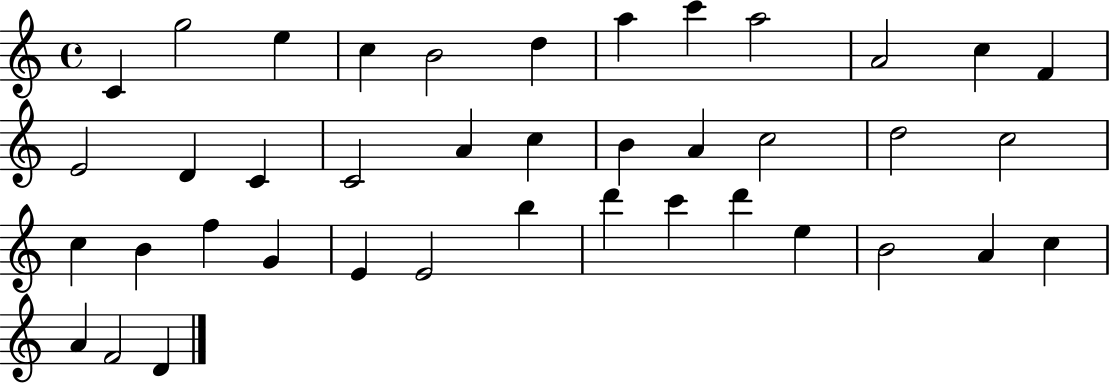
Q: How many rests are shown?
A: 0